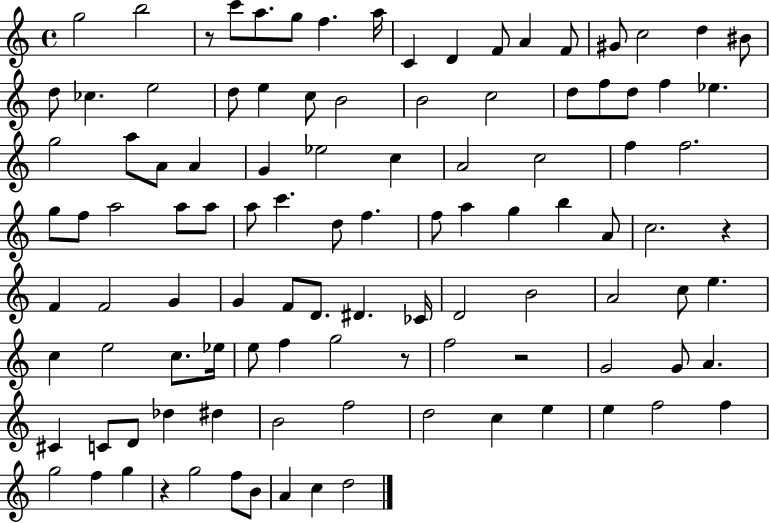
G5/h B5/h R/e C6/e A5/e. G5/e F5/q. A5/s C4/q D4/q F4/e A4/q F4/e G#4/e C5/h D5/q B#4/e D5/e Cb5/q. E5/h D5/e E5/q C5/e B4/h B4/h C5/h D5/e F5/e D5/e F5/q Eb5/q. G5/h A5/e A4/e A4/q G4/q Eb5/h C5/q A4/h C5/h F5/q F5/h. G5/e F5/e A5/h A5/e A5/e A5/e C6/q. D5/e F5/q. F5/e A5/q G5/q B5/q A4/e C5/h. R/q F4/q F4/h G4/q G4/q F4/e D4/e. D#4/q. Cb4/s D4/h B4/h A4/h C5/e E5/q. C5/q E5/h C5/e. Eb5/s E5/e F5/q G5/h R/e F5/h R/h G4/h G4/e A4/q. C#4/q C4/e D4/e Db5/q D#5/q B4/h F5/h D5/h C5/q E5/q E5/q F5/h F5/q G5/h F5/q G5/q R/q G5/h F5/e B4/e A4/q C5/q D5/h